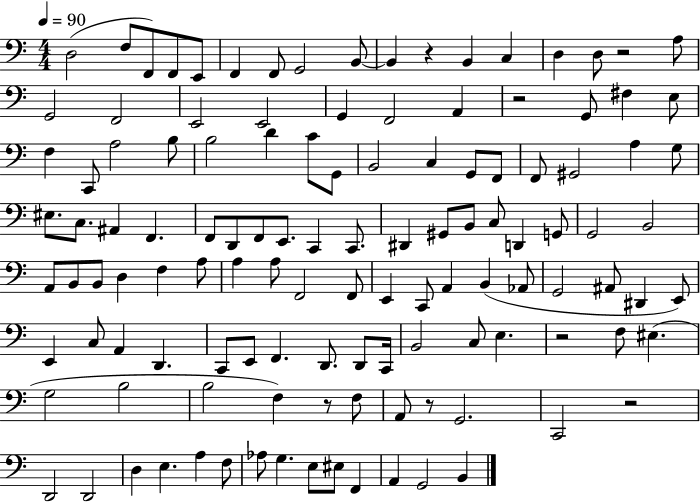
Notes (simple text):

D3/h F3/e F2/e F2/e E2/e F2/q F2/e G2/h B2/e B2/q R/q B2/q C3/q D3/q D3/e R/h A3/e G2/h F2/h E2/h E2/h G2/q F2/h A2/q R/h G2/e F#3/q E3/e F3/q C2/e A3/h B3/e B3/h D4/q C4/e G2/e B2/h C3/q G2/e F2/e F2/e G#2/h A3/q G3/e E#3/e. C3/e. A#2/q F2/q. F2/e D2/e F2/e E2/e. C2/q C2/e. D#2/q G#2/e B2/e C3/e D2/q G2/e G2/h B2/h A2/e B2/e B2/e D3/q F3/q A3/e A3/q A3/e F2/h F2/e E2/q C2/e A2/q B2/q Ab2/e G2/h A#2/e D#2/q E2/e E2/q C3/e A2/q D2/q. C2/e E2/e F2/q. D2/e. D2/e C2/s B2/h C3/e E3/q. R/h F3/e E#3/q. G3/h B3/h B3/h F3/q R/e F3/e A2/e R/e G2/h. C2/h R/h D2/h D2/h D3/q E3/q. A3/q F3/e Ab3/e G3/q. E3/e E#3/e F2/q A2/q G2/h B2/q